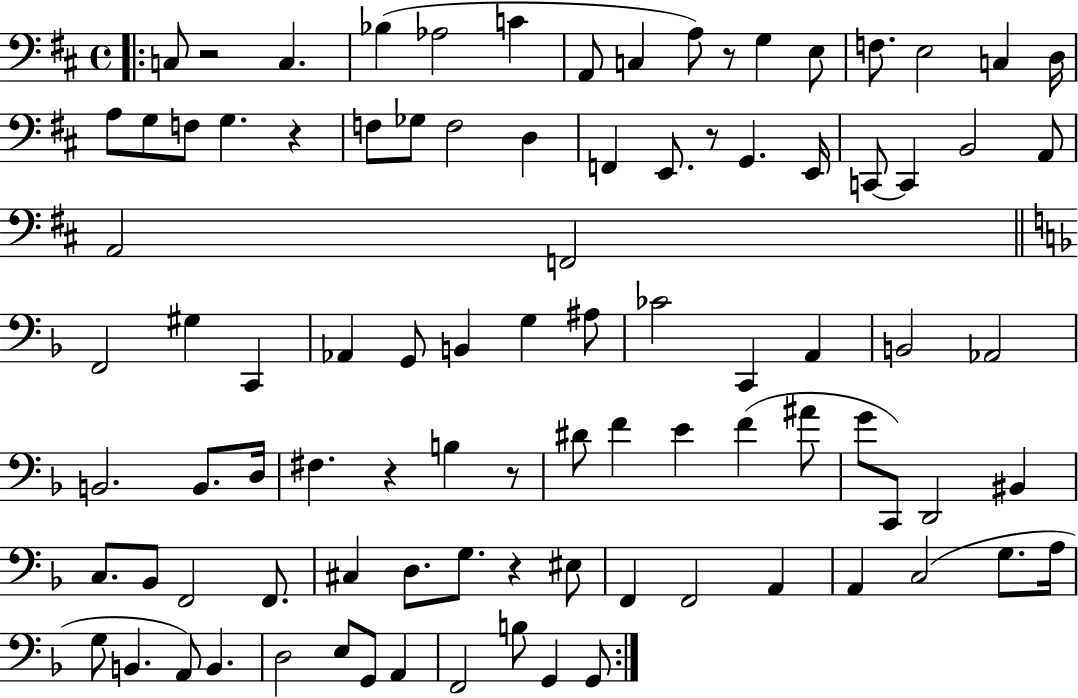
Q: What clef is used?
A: bass